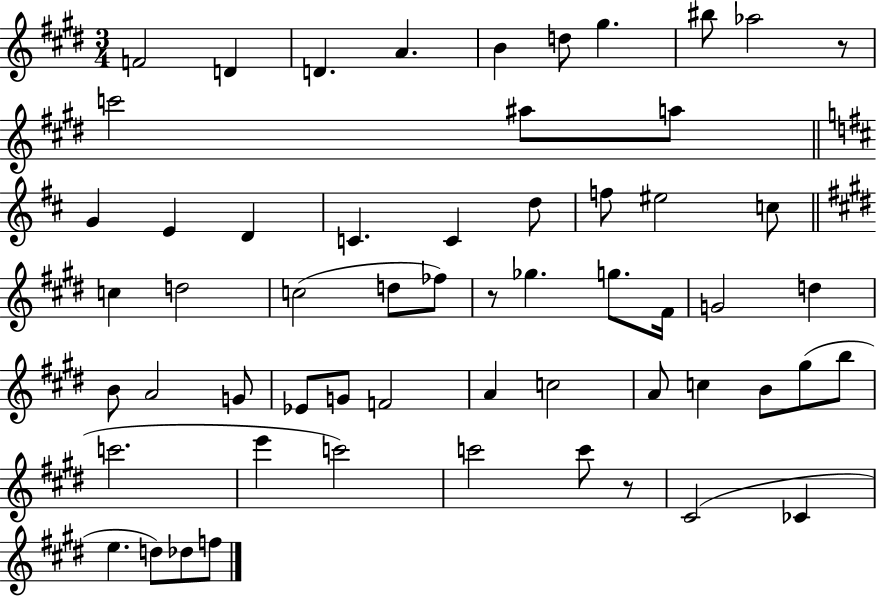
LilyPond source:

{
  \clef treble
  \numericTimeSignature
  \time 3/4
  \key e \major
  f'2 d'4 | d'4. a'4. | b'4 d''8 gis''4. | bis''8 aes''2 r8 | \break c'''2 ais''8 a''8 | \bar "||" \break \key b \minor g'4 e'4 d'4 | c'4. c'4 d''8 | f''8 eis''2 c''8 | \bar "||" \break \key e \major c''4 d''2 | c''2( d''8 fes''8) | r8 ges''4. g''8. fis'16 | g'2 d''4 | \break b'8 a'2 g'8 | ees'8 g'8 f'2 | a'4 c''2 | a'8 c''4 b'8 gis''8( b''8 | \break c'''2. | e'''4 c'''2) | c'''2 c'''8 r8 | cis'2( ces'4 | \break e''4. d''8) des''8 f''8 | \bar "|."
}